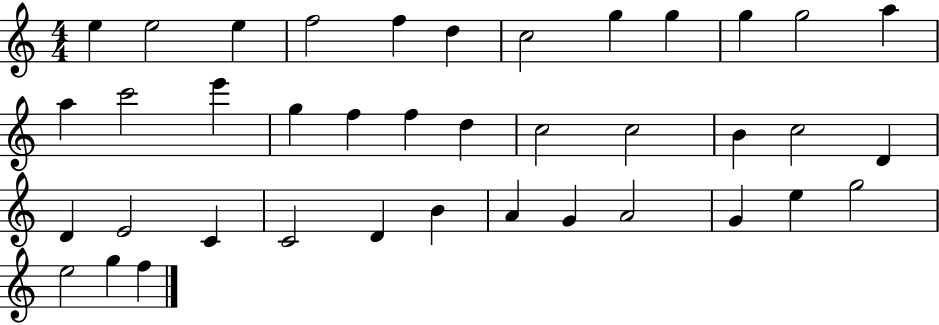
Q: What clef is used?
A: treble